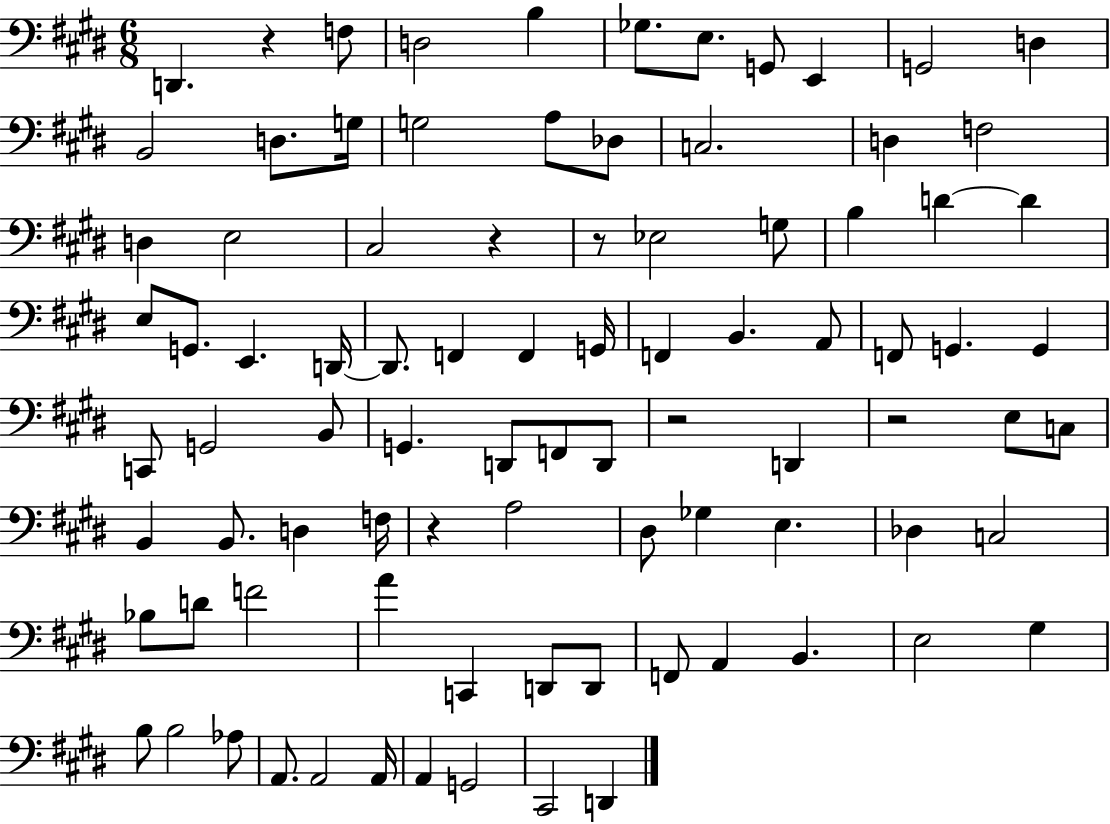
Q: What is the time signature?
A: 6/8